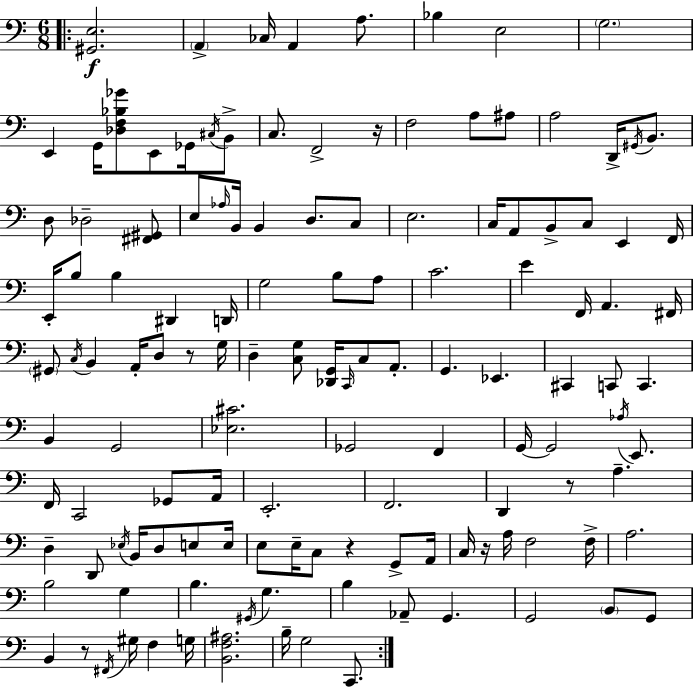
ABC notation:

X:1
T:
M:6/8
L:1/8
K:C clef=bass
|: !f![^G,,E,]6 | !accent!A,,2 _C,/2 A,,2 A,3/2 | _B,2 E,4 | G,6 |
E,,2 G,,/2 [_D,F,_B,_G] E,, _G,,/2 {/^C,/2} !accent!=B,, | C,3/2 !accent!F,,4 z/2 | F,4 A, ^A, | A,4 !accent!D,,/2 {/^G,,/2} B,,3/2 |
D, !tenuto!_D,4 [^F,,^G,,] | E, {_A,/2} B,,/2 B,,2 D,3/2 C, | E,6 | C,/2 A,, !accent!B,, C, E,,2 F,,/2 |
.E,,/2 B, B,2 ^D,,2 =D,,/2 | G,4 B, A, | C6 | E2 F,,/2 A,,3 ^F,,/2 |
^G,, {/C,/2} B,,2 .A,,/2 D, z =G,/2 | !tenuto!D,2 [C,G,] [_D,,G,,]/2 {C,,/2} C, .A,,3/2 | G,,3 _E,,3 | ^C,,2 =C,, =C,,3 |
B,,2 G,,4 | [_E,^C]6 | _G,,4 F,,2 | G,,/2- G,,4 {/_A,/2} E,,3/2 |
F,,/2 C,,4 _G,, A,,/2 | .E,,6 | F,,6 | D,,2 z !tenuto!A,3 |
!tenuto!D,2 D,, {/_E,/2} B,,/2 D, =E, =E,/2 | E, !tenuto!E,/2 C, z2 !accent!G,, A,,/2 | C,/2 z/2 A,/2 F,4 !accent!F,/2 | A,6 |
B,4 G,2 | B,3 {/^G,,/2} =G,3 | B,2 !tenuto!_A,, G,,3 | G,,4 B,, G,, |
B,,2 z {/^F,,/2} ^G,/2 =F,2 =G,/2 | [B,,F,^A,]6 | !tenuto!B,/2 G,4 C,,3/2 :|